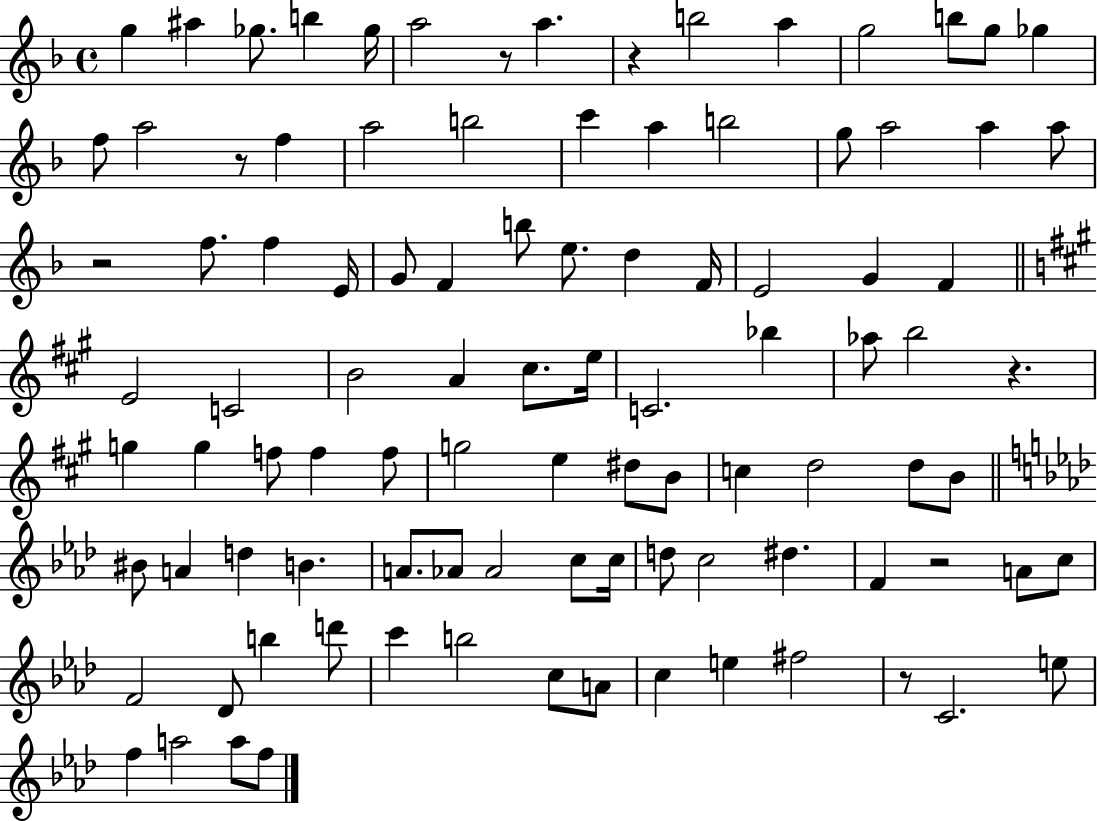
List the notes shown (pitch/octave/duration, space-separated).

G5/q A#5/q Gb5/e. B5/q Gb5/s A5/h R/e A5/q. R/q B5/h A5/q G5/h B5/e G5/e Gb5/q F5/e A5/h R/e F5/q A5/h B5/h C6/q A5/q B5/h G5/e A5/h A5/q A5/e R/h F5/e. F5/q E4/s G4/e F4/q B5/e E5/e. D5/q F4/s E4/h G4/q F4/q E4/h C4/h B4/h A4/q C#5/e. E5/s C4/h. Bb5/q Ab5/e B5/h R/q. G5/q G5/q F5/e F5/q F5/e G5/h E5/q D#5/e B4/e C5/q D5/h D5/e B4/e B#4/e A4/q D5/q B4/q. A4/e. Ab4/e Ab4/h C5/e C5/s D5/e C5/h D#5/q. F4/q R/h A4/e C5/e F4/h Db4/e B5/q D6/e C6/q B5/h C5/e A4/e C5/q E5/q F#5/h R/e C4/h. E5/e F5/q A5/h A5/e F5/e